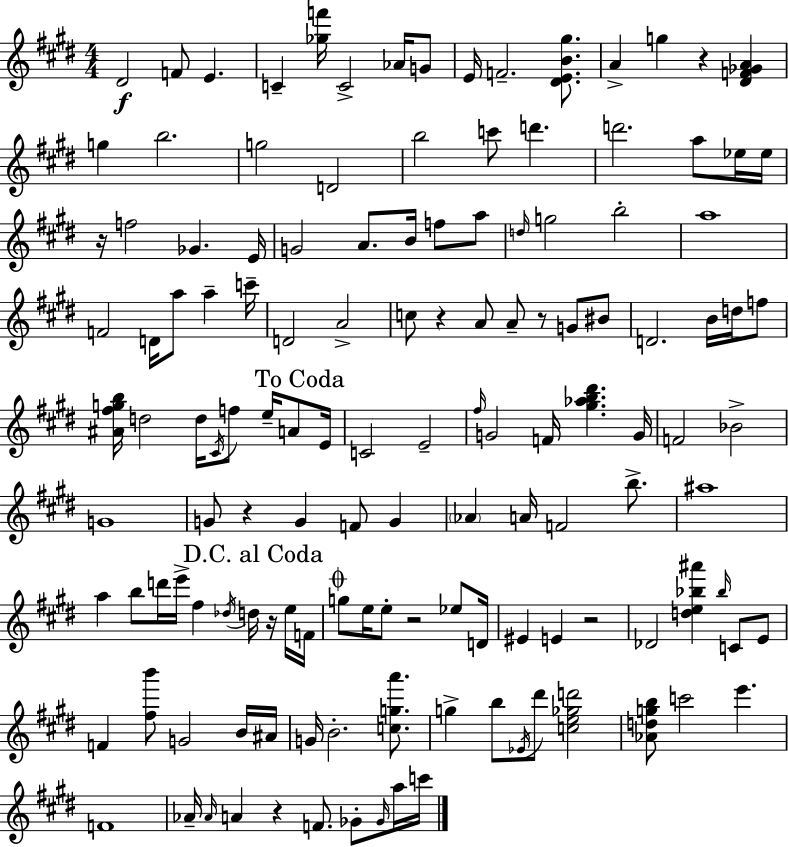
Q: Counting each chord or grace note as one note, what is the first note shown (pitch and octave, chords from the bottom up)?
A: D#4